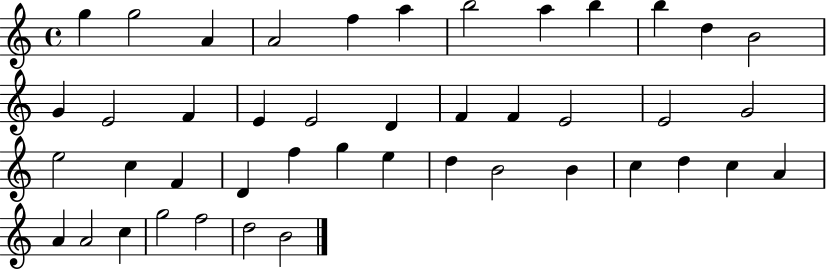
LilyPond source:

{
  \clef treble
  \time 4/4
  \defaultTimeSignature
  \key c \major
  g''4 g''2 a'4 | a'2 f''4 a''4 | b''2 a''4 b''4 | b''4 d''4 b'2 | \break g'4 e'2 f'4 | e'4 e'2 d'4 | f'4 f'4 e'2 | e'2 g'2 | \break e''2 c''4 f'4 | d'4 f''4 g''4 e''4 | d''4 b'2 b'4 | c''4 d''4 c''4 a'4 | \break a'4 a'2 c''4 | g''2 f''2 | d''2 b'2 | \bar "|."
}